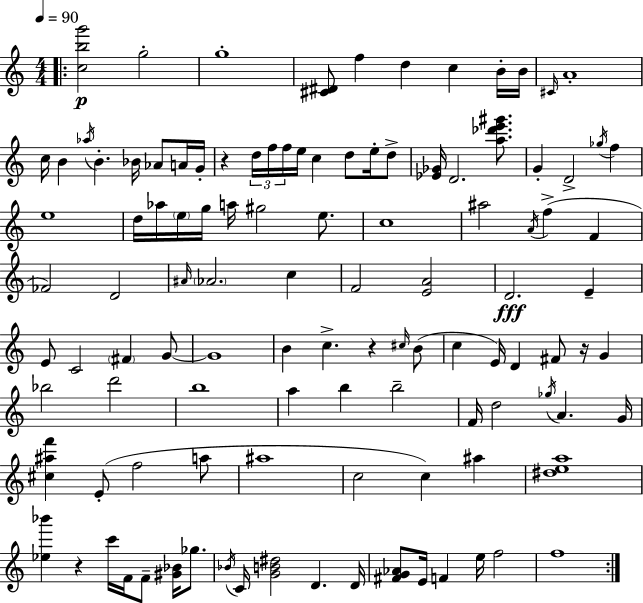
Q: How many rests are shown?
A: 4